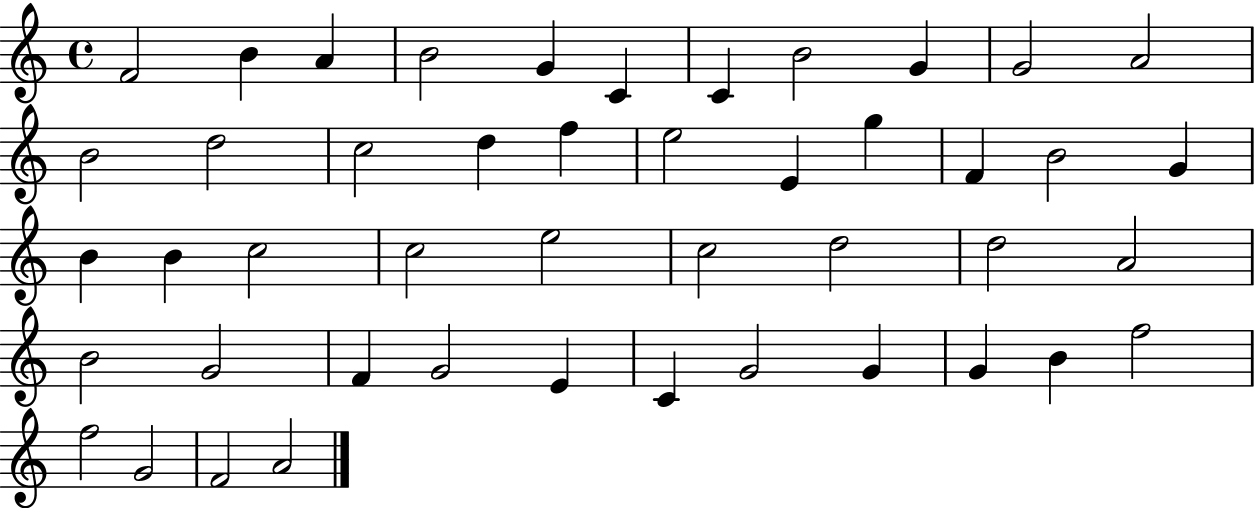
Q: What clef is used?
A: treble